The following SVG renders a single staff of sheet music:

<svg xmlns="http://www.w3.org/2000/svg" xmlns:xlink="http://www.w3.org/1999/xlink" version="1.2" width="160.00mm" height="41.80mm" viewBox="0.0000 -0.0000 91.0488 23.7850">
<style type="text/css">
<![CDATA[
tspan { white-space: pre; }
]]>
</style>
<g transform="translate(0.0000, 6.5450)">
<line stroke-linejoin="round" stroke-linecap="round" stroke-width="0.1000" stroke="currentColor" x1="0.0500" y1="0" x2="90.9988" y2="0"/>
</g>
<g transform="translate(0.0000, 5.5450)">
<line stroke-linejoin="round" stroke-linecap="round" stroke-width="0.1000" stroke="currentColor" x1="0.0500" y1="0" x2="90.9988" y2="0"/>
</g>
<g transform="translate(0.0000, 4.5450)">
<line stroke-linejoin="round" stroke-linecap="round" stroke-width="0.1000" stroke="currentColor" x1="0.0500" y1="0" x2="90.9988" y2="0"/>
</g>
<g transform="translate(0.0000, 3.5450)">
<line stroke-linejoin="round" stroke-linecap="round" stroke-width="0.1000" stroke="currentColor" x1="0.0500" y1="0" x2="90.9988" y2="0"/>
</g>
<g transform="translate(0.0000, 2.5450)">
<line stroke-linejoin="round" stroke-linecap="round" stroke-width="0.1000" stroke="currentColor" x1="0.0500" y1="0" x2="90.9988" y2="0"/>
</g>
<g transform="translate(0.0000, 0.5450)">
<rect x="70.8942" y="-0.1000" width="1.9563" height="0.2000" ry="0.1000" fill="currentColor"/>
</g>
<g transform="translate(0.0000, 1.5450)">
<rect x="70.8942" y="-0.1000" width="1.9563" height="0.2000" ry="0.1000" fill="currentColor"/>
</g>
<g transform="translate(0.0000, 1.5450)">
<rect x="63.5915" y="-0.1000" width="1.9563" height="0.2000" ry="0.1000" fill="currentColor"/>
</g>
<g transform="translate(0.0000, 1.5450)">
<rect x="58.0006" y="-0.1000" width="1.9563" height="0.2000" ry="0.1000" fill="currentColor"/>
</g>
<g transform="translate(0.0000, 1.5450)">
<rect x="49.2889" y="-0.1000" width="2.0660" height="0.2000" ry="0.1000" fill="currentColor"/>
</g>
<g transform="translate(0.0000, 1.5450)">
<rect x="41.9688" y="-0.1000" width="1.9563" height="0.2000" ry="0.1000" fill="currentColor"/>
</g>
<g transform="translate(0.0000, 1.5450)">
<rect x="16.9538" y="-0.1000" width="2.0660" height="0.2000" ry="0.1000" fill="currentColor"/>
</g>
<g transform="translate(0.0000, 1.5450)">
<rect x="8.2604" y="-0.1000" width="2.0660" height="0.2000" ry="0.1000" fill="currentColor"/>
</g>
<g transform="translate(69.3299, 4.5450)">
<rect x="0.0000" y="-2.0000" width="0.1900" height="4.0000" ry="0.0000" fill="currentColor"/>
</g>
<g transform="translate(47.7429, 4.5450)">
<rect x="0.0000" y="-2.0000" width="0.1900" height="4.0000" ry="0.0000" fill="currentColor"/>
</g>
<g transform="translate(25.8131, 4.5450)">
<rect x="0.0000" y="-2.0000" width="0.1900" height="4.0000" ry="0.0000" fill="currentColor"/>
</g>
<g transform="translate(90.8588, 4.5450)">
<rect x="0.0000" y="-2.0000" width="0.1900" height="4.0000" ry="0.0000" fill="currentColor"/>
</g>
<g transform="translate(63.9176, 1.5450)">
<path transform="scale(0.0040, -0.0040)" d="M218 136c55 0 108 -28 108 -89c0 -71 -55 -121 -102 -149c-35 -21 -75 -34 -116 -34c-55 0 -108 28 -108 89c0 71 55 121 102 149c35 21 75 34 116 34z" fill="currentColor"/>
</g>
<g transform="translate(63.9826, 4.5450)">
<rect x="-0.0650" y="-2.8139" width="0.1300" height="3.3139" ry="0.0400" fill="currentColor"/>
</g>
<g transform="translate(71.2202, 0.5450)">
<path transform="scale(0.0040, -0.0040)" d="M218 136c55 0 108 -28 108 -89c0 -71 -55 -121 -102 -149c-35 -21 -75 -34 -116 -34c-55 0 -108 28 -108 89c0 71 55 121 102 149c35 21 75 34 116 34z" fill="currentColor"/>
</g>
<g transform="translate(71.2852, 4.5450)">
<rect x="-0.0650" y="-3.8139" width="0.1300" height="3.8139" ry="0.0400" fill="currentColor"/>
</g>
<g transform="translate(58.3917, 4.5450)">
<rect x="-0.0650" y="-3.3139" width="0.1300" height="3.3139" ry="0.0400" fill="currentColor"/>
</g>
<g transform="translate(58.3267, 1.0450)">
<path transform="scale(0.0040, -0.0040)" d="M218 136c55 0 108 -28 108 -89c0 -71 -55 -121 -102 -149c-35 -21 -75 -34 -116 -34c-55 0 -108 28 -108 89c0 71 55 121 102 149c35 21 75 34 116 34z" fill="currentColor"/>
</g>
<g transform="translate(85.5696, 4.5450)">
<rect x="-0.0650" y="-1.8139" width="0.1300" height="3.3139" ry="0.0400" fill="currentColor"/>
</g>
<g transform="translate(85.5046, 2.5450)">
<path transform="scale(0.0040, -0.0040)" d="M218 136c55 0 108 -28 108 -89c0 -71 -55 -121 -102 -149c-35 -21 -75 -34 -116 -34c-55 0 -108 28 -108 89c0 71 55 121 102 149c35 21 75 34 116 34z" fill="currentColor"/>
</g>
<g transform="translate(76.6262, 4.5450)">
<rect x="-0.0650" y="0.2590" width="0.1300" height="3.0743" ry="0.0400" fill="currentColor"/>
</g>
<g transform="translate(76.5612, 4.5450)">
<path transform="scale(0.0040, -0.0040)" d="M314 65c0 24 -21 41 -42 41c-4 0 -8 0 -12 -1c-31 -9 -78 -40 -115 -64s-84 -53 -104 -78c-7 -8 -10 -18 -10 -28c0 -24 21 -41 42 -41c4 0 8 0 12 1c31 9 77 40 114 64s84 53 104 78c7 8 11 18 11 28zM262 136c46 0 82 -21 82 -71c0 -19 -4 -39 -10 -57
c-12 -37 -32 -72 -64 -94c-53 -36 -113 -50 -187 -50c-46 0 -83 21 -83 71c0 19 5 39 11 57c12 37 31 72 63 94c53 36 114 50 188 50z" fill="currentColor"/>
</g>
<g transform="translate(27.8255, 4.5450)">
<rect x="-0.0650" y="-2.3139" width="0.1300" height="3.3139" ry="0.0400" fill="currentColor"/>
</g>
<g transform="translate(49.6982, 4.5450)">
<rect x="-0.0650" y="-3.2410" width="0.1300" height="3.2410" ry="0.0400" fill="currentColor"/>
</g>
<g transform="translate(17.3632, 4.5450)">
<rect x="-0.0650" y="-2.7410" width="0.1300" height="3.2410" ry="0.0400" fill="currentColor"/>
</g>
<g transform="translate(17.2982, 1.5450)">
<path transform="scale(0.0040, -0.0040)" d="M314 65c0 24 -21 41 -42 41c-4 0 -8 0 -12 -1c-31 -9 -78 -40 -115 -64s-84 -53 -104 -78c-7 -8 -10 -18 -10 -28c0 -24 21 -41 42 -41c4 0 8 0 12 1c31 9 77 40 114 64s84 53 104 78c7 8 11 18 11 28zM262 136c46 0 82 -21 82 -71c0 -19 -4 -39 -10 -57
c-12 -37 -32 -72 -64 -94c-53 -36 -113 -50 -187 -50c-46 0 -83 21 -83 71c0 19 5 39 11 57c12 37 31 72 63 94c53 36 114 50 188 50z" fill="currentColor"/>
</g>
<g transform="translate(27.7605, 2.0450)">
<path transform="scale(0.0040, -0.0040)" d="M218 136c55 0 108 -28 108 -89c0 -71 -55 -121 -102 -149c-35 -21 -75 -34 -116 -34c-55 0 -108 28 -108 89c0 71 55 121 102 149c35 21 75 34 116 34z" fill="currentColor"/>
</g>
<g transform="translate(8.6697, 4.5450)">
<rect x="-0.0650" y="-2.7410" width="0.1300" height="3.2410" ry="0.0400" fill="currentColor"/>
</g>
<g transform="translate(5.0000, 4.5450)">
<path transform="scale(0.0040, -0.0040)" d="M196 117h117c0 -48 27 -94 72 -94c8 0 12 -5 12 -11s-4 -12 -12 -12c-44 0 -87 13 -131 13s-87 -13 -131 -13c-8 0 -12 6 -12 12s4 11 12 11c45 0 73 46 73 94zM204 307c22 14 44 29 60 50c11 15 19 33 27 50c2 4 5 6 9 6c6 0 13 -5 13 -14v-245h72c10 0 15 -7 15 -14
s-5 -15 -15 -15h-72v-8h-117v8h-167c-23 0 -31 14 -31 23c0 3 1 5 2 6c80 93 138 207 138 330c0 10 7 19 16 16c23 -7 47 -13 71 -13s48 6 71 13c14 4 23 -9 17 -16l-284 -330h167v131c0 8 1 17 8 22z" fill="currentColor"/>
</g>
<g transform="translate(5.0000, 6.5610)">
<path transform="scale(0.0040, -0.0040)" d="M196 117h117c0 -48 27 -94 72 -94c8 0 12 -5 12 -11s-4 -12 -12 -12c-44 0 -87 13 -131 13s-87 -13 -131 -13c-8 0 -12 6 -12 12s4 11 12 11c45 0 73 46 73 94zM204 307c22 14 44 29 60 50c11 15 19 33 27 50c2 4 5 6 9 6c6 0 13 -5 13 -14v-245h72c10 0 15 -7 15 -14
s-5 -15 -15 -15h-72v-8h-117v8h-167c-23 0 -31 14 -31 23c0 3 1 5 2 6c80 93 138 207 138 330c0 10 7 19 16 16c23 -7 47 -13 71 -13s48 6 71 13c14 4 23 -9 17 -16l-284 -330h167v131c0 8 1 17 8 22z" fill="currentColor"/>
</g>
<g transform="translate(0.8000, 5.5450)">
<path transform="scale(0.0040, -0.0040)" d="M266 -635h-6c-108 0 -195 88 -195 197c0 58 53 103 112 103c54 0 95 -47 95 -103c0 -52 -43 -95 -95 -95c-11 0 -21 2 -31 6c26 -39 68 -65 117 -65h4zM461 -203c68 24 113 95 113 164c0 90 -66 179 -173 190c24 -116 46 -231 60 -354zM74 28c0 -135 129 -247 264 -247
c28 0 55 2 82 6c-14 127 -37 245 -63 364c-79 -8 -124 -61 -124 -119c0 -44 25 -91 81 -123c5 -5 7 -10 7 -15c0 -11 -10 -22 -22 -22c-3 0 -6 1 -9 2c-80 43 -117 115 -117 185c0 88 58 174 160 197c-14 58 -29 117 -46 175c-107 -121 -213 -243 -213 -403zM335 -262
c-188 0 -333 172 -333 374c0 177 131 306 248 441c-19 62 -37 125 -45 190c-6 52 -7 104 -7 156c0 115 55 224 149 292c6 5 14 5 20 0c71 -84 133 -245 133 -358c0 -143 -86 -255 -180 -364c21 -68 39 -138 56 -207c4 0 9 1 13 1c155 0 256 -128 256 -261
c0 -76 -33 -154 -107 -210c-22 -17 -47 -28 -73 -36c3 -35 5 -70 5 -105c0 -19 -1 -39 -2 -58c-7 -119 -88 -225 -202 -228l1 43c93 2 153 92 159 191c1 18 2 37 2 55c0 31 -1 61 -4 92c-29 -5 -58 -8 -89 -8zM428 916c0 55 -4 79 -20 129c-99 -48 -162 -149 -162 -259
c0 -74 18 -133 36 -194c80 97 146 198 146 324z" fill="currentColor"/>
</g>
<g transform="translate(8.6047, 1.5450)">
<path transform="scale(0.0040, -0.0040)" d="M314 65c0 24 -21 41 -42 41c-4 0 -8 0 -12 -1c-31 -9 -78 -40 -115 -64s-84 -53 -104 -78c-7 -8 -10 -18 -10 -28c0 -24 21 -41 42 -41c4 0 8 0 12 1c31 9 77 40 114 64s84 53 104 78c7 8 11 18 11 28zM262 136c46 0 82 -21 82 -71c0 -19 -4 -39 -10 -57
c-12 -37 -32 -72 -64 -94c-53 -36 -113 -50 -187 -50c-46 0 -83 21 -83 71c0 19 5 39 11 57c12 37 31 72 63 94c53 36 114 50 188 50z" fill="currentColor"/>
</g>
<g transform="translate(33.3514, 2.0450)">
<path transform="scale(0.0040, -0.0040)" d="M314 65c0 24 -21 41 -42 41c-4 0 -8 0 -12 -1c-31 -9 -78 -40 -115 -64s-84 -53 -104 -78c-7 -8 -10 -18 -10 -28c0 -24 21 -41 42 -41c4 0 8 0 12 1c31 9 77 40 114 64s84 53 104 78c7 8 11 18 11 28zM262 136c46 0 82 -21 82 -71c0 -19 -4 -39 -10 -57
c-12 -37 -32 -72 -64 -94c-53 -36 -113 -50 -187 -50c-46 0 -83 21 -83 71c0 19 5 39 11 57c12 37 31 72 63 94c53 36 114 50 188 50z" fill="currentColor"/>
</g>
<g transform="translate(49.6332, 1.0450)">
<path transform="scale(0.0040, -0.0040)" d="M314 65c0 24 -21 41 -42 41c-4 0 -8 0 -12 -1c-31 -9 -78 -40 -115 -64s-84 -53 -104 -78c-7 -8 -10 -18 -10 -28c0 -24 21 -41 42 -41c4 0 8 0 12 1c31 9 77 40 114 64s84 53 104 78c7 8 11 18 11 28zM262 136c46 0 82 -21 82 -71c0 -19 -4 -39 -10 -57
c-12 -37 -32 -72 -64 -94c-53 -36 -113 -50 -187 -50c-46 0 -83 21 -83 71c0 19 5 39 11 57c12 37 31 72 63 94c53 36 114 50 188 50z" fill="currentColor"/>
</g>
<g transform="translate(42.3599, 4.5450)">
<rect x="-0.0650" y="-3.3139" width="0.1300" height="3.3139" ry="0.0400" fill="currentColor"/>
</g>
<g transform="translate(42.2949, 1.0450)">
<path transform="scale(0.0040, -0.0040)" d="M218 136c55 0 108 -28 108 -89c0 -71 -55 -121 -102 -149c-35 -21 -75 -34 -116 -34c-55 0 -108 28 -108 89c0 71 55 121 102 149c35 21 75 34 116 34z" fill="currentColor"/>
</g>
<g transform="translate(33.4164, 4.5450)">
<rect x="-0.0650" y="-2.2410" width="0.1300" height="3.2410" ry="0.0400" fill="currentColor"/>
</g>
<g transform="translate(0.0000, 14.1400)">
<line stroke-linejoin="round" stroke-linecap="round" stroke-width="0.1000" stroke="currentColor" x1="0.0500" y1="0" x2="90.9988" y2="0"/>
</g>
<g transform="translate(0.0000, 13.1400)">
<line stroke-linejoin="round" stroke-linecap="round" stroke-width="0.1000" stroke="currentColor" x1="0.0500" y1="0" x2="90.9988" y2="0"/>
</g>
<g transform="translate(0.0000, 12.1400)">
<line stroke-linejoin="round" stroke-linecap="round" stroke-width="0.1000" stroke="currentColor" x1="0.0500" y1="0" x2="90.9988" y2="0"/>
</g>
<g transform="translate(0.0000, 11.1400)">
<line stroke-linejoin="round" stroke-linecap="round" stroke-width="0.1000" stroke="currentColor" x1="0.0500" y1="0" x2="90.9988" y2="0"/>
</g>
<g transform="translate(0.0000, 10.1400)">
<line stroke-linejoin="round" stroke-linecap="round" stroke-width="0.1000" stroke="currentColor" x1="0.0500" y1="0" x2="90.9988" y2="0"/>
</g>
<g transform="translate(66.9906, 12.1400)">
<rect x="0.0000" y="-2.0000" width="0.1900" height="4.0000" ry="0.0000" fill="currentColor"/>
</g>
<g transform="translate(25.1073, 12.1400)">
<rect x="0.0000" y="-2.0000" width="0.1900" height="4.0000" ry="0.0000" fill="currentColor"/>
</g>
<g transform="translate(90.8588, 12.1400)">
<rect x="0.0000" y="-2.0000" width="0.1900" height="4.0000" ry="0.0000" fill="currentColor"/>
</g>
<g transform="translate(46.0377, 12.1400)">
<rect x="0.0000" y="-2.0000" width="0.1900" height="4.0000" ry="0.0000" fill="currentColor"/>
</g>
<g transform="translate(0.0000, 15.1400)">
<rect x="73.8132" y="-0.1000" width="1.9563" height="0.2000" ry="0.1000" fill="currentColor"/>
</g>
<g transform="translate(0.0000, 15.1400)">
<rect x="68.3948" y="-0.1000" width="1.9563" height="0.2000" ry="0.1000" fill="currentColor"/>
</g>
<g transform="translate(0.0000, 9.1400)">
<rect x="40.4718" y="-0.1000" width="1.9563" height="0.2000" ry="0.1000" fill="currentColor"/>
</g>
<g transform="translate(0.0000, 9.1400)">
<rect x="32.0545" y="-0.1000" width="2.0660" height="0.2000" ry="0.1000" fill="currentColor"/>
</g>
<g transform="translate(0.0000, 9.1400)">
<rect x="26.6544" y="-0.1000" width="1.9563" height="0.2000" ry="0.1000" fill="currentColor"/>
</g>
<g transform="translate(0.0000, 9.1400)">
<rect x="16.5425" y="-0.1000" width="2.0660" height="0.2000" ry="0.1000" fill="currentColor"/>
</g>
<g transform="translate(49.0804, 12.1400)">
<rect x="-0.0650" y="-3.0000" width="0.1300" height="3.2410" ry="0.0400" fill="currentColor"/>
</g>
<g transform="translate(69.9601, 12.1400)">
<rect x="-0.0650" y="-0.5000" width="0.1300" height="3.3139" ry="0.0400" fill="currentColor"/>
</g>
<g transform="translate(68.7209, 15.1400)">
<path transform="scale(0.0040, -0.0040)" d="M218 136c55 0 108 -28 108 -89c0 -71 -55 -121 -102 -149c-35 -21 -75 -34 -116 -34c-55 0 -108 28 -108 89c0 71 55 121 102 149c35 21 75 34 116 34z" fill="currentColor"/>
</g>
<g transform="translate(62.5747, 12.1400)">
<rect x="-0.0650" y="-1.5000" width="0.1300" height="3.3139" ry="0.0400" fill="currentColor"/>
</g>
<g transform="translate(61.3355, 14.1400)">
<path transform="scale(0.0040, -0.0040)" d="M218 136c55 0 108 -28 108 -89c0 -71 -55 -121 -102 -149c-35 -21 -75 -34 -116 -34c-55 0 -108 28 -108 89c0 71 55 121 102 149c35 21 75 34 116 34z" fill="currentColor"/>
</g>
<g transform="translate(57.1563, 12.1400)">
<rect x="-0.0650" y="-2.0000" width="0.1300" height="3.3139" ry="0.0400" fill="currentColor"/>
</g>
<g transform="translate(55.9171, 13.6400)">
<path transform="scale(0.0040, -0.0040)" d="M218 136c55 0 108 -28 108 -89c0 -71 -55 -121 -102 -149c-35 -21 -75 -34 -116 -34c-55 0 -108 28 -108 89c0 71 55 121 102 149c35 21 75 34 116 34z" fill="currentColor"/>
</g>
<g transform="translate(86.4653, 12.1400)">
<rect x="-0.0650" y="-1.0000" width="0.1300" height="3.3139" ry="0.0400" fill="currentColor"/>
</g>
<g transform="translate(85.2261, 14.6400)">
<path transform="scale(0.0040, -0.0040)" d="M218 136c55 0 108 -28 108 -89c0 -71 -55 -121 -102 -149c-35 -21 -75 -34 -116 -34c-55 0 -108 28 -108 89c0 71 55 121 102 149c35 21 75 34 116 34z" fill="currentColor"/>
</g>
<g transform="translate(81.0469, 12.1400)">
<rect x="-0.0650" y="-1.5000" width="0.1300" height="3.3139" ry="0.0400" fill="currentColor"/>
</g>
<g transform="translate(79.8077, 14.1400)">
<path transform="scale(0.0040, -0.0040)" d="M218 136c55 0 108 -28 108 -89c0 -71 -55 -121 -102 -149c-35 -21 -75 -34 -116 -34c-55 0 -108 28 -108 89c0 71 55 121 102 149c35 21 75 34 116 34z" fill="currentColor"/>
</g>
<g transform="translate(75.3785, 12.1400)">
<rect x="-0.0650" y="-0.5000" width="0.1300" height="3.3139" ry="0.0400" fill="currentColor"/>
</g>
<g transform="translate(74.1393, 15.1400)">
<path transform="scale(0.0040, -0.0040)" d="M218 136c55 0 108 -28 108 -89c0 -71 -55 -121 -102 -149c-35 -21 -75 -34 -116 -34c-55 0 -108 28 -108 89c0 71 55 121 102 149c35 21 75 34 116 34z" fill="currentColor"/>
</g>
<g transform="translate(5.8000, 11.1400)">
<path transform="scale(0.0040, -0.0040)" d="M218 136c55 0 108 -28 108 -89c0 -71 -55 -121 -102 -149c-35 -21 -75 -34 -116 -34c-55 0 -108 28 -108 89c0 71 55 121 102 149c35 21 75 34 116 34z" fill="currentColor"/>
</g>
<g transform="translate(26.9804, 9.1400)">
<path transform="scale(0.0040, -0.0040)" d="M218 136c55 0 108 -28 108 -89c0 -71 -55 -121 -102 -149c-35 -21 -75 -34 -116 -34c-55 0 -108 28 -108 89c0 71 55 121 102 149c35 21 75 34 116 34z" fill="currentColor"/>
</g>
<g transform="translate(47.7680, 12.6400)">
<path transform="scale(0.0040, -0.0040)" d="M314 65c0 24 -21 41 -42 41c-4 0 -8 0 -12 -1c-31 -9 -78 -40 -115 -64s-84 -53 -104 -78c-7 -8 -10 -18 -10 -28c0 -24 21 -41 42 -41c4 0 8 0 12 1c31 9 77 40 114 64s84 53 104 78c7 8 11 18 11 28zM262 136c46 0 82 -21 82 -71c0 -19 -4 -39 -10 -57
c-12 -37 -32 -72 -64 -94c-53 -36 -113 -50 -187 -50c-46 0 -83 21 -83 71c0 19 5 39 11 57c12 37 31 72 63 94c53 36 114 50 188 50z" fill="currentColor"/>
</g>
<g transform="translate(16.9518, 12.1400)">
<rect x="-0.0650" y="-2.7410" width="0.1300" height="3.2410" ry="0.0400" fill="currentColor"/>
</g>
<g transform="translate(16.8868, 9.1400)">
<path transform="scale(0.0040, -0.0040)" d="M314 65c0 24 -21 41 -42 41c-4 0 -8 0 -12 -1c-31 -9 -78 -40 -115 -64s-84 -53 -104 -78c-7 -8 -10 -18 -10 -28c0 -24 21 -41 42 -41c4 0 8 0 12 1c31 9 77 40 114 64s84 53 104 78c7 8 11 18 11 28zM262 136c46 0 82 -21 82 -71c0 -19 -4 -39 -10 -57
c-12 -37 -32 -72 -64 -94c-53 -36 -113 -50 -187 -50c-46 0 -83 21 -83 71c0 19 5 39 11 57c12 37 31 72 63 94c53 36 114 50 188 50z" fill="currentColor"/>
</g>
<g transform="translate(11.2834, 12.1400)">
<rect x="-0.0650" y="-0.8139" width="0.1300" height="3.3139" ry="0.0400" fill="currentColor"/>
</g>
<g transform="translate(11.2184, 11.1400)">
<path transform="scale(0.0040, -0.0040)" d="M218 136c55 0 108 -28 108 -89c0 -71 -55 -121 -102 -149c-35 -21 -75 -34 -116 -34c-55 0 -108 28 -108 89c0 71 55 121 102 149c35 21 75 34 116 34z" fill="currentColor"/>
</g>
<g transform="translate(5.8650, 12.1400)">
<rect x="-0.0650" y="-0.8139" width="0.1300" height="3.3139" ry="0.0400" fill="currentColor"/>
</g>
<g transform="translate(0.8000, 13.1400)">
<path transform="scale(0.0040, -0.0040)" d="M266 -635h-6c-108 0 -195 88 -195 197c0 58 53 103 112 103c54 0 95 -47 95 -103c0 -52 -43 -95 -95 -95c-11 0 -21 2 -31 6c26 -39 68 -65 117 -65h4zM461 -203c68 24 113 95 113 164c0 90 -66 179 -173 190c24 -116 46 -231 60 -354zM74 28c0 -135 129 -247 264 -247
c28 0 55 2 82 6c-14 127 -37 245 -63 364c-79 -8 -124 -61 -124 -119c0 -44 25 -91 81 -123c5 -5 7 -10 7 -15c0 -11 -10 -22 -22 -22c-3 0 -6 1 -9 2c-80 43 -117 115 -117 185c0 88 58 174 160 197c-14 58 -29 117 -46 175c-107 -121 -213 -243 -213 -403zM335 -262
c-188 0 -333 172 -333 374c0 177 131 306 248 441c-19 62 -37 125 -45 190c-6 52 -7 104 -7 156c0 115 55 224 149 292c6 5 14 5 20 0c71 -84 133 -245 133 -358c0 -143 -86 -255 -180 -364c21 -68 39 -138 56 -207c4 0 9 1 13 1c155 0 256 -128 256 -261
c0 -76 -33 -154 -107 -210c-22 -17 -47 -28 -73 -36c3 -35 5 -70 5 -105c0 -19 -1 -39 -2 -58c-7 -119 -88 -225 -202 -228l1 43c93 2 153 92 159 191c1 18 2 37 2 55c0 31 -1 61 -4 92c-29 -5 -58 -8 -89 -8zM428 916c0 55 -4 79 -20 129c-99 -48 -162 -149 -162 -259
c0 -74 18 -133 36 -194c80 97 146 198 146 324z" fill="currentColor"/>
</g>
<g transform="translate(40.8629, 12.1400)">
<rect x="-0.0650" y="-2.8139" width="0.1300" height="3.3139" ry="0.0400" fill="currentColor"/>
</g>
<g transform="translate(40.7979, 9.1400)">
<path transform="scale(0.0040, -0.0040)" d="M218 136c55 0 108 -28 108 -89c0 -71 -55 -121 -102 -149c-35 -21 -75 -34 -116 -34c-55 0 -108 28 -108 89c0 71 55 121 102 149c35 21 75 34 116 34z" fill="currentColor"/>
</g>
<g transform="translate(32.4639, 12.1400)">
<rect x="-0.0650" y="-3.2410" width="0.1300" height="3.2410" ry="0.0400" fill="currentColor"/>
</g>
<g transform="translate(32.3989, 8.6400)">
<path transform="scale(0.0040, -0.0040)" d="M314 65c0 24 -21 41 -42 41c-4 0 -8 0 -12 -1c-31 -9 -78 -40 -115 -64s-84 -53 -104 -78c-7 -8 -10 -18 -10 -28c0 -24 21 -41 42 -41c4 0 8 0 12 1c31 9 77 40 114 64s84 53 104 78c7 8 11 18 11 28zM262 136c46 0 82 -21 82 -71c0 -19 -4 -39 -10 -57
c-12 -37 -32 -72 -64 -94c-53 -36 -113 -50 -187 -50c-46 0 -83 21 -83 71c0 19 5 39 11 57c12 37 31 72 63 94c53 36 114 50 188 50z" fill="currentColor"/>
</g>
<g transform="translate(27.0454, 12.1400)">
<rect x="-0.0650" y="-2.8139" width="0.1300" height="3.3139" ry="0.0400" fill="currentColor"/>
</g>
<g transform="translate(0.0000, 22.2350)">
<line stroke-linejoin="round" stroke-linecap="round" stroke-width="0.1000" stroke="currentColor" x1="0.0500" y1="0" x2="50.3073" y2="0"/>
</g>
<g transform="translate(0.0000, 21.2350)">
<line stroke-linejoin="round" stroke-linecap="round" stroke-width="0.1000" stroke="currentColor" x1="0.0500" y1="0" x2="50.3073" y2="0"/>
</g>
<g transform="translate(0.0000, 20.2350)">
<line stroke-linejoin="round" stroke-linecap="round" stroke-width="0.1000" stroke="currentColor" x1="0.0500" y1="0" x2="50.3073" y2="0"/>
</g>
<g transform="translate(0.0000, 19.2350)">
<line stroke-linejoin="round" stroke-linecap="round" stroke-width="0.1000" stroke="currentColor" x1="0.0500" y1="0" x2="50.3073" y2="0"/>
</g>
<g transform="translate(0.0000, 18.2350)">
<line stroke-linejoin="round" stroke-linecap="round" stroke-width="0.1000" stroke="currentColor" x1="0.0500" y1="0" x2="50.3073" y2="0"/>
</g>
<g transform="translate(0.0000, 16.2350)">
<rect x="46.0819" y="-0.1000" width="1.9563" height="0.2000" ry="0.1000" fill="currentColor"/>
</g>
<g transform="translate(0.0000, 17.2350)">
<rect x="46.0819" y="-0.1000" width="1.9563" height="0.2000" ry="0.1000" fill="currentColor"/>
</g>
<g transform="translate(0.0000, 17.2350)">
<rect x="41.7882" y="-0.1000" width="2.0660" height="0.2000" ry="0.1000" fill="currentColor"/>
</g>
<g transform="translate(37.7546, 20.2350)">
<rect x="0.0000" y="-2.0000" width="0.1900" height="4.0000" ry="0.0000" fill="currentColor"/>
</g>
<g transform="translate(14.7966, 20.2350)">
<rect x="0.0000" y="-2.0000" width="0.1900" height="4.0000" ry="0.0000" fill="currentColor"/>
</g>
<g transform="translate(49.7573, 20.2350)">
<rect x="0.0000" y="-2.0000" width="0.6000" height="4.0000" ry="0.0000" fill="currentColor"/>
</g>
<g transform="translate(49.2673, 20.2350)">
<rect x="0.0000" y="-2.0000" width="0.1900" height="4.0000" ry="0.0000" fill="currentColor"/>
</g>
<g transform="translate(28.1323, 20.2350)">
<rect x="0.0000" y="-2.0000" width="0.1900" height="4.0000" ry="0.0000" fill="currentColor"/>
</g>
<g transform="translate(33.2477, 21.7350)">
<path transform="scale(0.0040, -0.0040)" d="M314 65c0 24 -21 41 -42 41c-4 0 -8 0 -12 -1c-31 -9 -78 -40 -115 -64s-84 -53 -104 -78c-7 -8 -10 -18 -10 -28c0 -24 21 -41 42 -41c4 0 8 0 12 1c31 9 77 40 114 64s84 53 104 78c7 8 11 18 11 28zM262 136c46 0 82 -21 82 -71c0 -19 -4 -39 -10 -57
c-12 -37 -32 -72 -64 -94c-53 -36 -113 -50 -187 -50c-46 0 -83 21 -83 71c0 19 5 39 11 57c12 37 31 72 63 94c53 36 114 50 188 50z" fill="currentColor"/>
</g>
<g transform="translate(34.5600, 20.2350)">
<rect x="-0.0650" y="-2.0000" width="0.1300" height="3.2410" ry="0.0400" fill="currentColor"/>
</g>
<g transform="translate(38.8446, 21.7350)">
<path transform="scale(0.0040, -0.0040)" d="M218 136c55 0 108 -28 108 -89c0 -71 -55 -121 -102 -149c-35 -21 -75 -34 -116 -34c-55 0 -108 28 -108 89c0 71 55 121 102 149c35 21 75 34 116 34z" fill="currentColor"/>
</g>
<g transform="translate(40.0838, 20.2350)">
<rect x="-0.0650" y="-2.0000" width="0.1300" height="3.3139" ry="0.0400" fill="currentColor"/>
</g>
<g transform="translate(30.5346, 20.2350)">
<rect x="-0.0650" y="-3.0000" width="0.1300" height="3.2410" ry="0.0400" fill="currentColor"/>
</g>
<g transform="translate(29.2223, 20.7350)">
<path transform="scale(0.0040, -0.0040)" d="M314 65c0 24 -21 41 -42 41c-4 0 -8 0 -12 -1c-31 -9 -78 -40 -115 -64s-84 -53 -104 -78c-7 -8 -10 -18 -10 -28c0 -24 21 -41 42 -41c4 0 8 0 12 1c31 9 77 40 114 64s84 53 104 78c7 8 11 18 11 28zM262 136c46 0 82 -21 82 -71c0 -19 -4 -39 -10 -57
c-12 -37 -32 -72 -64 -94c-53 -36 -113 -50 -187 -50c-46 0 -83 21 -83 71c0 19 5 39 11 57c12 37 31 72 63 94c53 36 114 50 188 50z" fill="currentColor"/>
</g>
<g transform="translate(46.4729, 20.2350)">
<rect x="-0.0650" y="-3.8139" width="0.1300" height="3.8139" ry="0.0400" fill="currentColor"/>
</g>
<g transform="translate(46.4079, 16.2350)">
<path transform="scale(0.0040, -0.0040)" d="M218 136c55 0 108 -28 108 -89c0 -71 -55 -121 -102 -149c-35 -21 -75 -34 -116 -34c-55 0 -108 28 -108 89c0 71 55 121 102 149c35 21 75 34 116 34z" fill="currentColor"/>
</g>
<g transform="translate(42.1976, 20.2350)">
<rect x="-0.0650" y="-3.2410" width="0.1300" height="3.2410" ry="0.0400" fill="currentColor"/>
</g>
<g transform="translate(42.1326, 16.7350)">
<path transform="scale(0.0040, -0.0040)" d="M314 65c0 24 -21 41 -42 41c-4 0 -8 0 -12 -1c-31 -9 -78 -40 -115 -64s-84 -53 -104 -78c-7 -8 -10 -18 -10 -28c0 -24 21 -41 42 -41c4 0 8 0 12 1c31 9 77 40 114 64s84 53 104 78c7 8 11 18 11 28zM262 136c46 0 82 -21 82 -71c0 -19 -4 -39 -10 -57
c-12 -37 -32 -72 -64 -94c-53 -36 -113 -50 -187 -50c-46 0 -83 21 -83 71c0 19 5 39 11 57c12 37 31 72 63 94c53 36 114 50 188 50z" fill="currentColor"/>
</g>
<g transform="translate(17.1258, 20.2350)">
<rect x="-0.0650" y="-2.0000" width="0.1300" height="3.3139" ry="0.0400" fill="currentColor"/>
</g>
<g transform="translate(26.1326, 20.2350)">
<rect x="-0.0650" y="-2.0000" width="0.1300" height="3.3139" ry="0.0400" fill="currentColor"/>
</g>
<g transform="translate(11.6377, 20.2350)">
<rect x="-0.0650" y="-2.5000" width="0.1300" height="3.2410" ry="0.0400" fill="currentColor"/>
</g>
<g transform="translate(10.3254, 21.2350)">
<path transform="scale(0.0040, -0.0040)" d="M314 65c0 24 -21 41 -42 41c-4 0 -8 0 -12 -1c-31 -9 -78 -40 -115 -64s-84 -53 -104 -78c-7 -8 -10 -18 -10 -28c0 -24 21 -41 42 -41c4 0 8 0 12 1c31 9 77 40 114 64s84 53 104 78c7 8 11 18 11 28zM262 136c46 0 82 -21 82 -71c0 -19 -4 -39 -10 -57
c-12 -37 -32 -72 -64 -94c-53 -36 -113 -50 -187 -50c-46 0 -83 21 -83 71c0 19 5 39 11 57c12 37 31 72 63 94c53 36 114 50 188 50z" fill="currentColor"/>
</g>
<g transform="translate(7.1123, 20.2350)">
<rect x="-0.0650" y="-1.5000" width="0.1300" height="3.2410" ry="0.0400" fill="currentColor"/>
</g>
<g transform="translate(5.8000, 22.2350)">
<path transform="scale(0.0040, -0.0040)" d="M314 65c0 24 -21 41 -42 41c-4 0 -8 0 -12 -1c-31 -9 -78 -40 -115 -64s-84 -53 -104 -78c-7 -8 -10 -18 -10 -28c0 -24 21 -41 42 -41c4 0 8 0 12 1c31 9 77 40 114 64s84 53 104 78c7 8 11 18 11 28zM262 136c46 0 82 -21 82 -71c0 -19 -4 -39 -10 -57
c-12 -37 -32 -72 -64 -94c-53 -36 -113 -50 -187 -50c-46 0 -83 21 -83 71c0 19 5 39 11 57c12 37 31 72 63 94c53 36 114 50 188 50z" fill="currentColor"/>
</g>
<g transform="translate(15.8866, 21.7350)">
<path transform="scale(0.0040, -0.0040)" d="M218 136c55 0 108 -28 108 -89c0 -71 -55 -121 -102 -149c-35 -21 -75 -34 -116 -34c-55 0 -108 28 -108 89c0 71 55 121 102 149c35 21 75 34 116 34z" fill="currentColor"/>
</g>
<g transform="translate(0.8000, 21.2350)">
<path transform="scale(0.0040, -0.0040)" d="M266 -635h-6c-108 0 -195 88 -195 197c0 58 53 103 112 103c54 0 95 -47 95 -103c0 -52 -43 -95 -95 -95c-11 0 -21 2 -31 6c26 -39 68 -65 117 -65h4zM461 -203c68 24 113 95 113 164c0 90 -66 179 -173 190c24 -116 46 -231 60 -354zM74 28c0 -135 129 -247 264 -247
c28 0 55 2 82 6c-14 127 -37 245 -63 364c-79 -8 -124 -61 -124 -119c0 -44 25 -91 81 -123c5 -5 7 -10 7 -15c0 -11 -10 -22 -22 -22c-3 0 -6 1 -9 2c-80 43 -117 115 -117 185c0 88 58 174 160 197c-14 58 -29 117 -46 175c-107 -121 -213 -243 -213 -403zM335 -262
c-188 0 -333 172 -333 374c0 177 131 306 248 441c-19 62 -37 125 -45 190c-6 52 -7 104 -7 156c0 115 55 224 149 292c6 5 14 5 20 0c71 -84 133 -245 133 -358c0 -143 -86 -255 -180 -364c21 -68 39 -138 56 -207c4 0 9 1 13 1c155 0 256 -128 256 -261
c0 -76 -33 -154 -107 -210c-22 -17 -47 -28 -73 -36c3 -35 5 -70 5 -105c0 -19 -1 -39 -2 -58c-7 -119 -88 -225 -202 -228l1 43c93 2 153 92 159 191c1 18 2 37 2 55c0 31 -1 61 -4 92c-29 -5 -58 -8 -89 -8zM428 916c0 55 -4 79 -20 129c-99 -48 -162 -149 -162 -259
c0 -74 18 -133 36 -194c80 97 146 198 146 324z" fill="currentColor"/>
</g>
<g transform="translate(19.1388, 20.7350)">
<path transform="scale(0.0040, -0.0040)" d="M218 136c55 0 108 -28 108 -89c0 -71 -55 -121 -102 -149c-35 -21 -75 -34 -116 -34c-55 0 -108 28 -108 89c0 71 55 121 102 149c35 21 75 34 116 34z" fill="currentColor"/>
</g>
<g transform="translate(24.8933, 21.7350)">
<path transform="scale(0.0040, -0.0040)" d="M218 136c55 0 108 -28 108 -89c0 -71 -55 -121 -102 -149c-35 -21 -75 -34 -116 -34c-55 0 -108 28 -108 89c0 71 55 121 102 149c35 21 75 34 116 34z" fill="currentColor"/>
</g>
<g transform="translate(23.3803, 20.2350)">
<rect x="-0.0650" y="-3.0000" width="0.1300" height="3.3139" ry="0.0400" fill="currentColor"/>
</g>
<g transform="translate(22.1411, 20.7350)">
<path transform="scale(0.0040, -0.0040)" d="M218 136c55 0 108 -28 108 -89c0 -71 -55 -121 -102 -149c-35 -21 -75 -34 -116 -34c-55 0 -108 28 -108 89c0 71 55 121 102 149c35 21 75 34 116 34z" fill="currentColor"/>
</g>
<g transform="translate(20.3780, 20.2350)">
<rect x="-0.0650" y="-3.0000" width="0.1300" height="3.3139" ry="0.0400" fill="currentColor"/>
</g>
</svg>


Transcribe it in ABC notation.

X:1
T:
M:4/4
L:1/8
K:C
a4 a4 | g2 g4 b2 | b4 b2 a2 | c'2 B4 f2 |
d2 d2 a4 | a2 b4 a2 | A4 F2 E2 | C2 C2 E2 D2 |
E4 G4 | F2 A2 A2 F2 | A4 F4 | F2 b4 c'2 |]